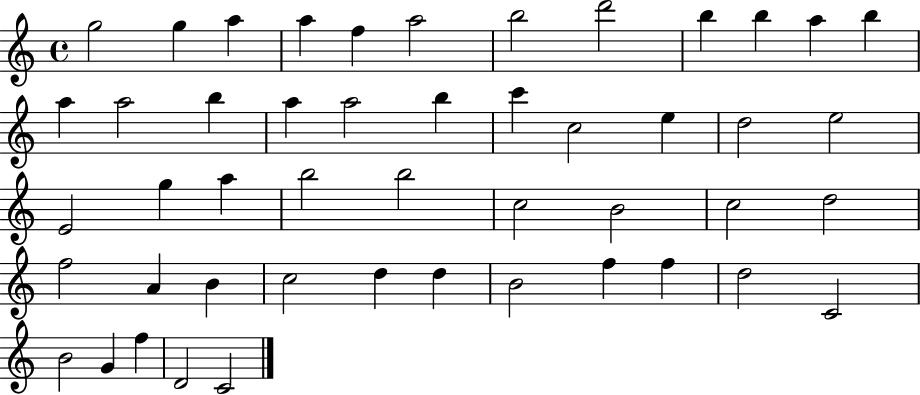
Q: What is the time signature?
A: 4/4